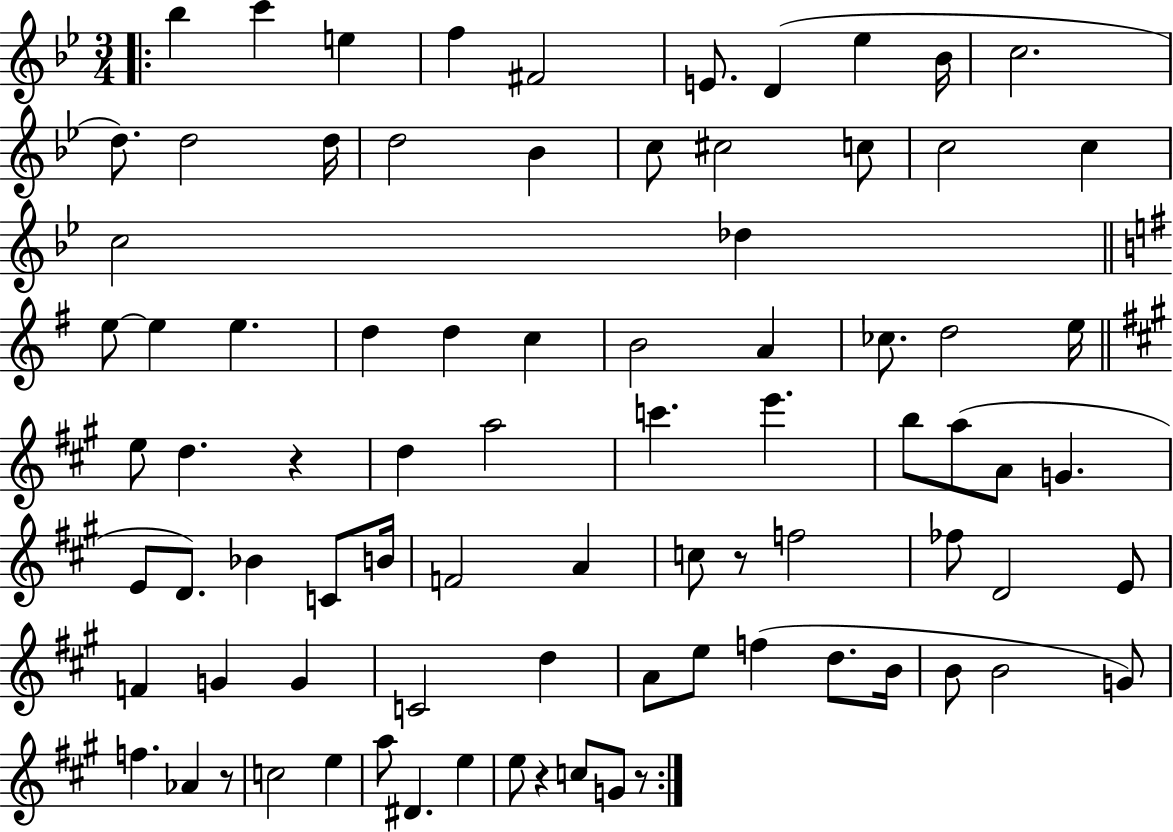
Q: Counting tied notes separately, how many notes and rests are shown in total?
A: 83